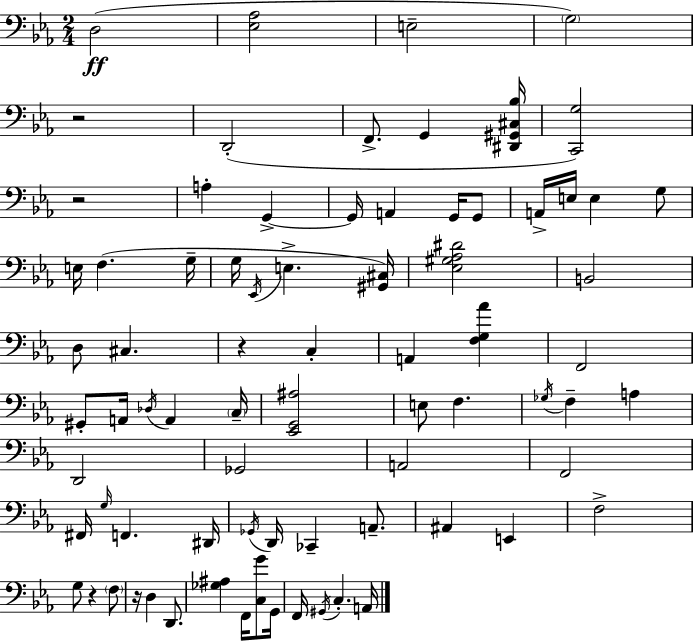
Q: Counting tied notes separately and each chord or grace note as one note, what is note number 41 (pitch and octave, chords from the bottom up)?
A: E3